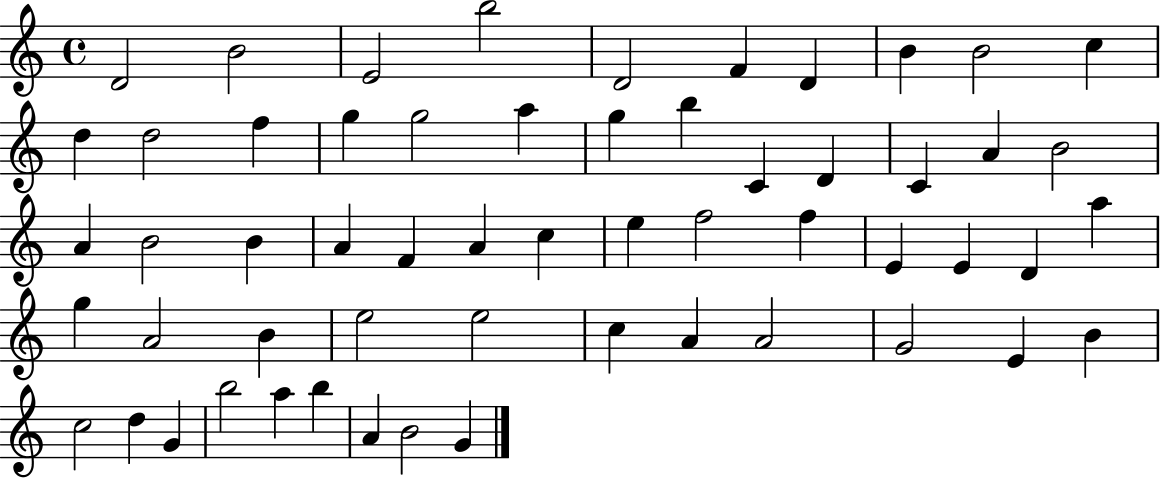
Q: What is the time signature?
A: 4/4